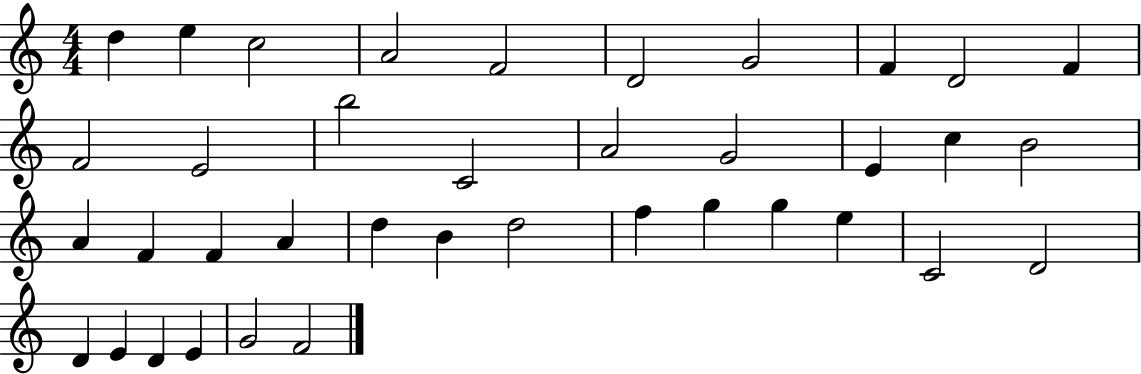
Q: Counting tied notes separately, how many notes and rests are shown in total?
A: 38